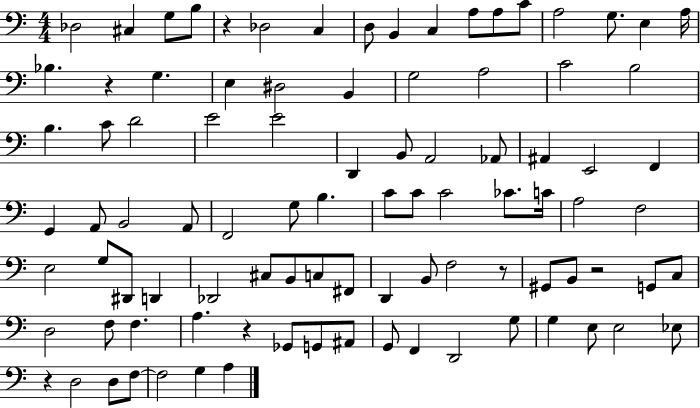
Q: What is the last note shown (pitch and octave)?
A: A3